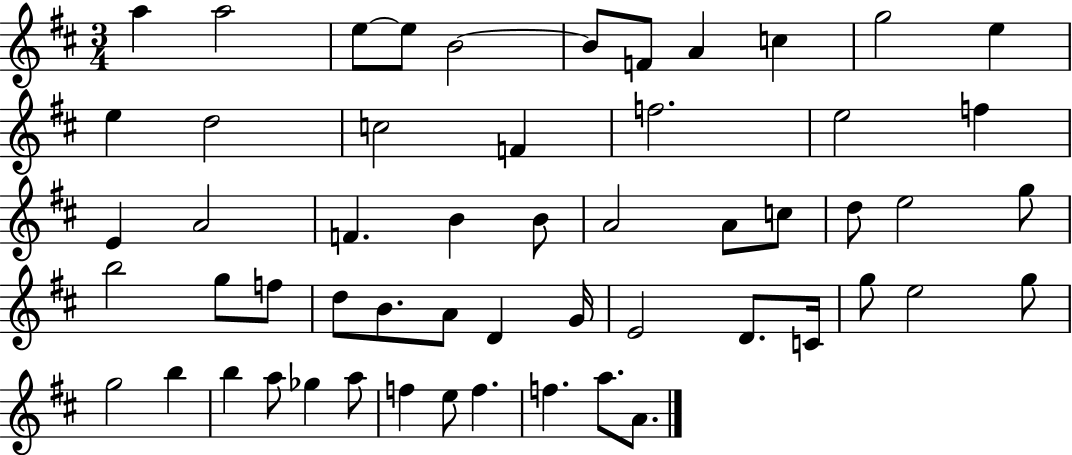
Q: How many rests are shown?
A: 0